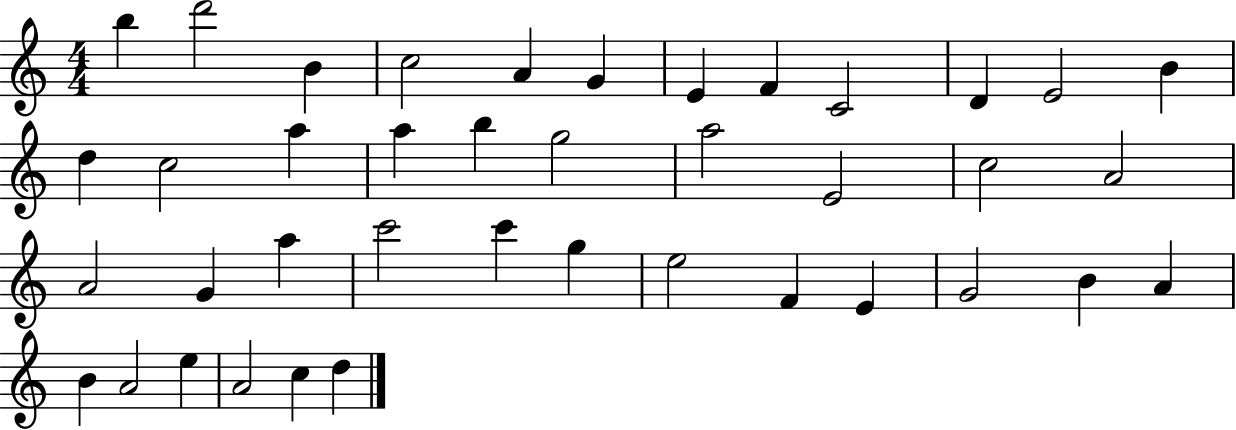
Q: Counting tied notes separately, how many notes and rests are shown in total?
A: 40